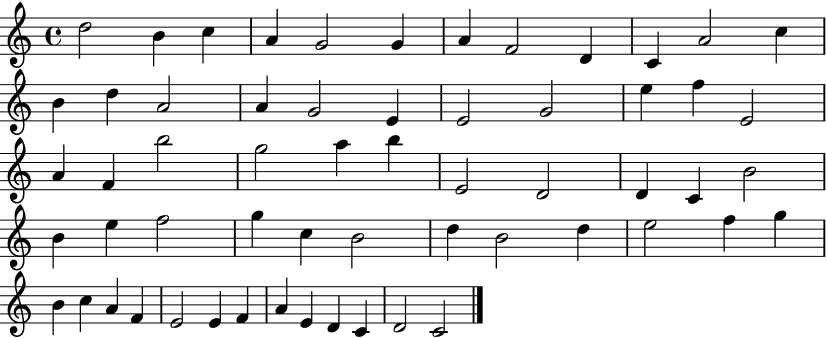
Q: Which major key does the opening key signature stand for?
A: C major